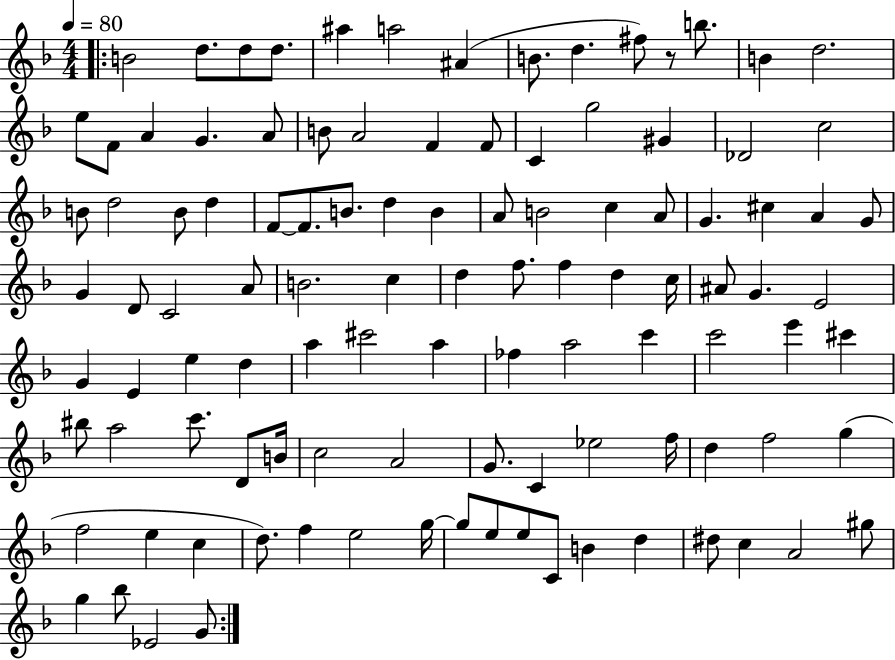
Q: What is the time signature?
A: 4/4